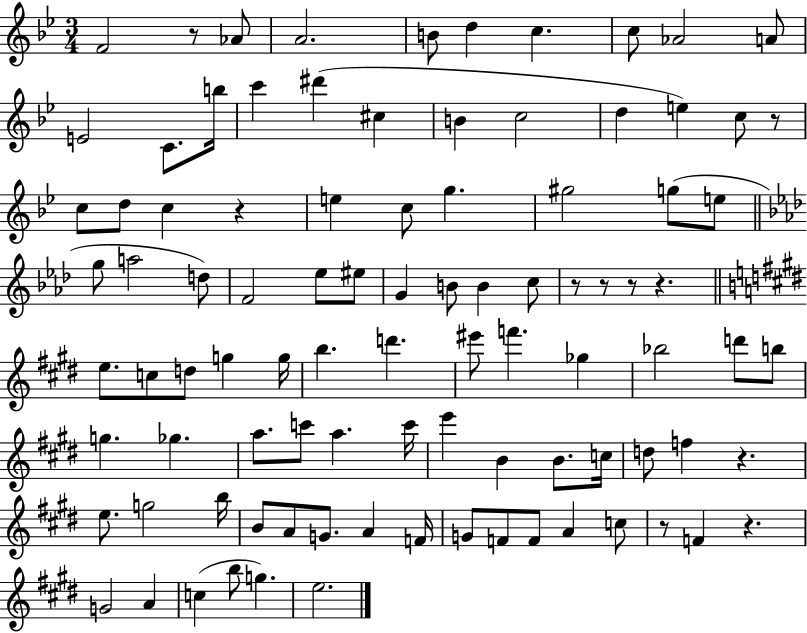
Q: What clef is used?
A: treble